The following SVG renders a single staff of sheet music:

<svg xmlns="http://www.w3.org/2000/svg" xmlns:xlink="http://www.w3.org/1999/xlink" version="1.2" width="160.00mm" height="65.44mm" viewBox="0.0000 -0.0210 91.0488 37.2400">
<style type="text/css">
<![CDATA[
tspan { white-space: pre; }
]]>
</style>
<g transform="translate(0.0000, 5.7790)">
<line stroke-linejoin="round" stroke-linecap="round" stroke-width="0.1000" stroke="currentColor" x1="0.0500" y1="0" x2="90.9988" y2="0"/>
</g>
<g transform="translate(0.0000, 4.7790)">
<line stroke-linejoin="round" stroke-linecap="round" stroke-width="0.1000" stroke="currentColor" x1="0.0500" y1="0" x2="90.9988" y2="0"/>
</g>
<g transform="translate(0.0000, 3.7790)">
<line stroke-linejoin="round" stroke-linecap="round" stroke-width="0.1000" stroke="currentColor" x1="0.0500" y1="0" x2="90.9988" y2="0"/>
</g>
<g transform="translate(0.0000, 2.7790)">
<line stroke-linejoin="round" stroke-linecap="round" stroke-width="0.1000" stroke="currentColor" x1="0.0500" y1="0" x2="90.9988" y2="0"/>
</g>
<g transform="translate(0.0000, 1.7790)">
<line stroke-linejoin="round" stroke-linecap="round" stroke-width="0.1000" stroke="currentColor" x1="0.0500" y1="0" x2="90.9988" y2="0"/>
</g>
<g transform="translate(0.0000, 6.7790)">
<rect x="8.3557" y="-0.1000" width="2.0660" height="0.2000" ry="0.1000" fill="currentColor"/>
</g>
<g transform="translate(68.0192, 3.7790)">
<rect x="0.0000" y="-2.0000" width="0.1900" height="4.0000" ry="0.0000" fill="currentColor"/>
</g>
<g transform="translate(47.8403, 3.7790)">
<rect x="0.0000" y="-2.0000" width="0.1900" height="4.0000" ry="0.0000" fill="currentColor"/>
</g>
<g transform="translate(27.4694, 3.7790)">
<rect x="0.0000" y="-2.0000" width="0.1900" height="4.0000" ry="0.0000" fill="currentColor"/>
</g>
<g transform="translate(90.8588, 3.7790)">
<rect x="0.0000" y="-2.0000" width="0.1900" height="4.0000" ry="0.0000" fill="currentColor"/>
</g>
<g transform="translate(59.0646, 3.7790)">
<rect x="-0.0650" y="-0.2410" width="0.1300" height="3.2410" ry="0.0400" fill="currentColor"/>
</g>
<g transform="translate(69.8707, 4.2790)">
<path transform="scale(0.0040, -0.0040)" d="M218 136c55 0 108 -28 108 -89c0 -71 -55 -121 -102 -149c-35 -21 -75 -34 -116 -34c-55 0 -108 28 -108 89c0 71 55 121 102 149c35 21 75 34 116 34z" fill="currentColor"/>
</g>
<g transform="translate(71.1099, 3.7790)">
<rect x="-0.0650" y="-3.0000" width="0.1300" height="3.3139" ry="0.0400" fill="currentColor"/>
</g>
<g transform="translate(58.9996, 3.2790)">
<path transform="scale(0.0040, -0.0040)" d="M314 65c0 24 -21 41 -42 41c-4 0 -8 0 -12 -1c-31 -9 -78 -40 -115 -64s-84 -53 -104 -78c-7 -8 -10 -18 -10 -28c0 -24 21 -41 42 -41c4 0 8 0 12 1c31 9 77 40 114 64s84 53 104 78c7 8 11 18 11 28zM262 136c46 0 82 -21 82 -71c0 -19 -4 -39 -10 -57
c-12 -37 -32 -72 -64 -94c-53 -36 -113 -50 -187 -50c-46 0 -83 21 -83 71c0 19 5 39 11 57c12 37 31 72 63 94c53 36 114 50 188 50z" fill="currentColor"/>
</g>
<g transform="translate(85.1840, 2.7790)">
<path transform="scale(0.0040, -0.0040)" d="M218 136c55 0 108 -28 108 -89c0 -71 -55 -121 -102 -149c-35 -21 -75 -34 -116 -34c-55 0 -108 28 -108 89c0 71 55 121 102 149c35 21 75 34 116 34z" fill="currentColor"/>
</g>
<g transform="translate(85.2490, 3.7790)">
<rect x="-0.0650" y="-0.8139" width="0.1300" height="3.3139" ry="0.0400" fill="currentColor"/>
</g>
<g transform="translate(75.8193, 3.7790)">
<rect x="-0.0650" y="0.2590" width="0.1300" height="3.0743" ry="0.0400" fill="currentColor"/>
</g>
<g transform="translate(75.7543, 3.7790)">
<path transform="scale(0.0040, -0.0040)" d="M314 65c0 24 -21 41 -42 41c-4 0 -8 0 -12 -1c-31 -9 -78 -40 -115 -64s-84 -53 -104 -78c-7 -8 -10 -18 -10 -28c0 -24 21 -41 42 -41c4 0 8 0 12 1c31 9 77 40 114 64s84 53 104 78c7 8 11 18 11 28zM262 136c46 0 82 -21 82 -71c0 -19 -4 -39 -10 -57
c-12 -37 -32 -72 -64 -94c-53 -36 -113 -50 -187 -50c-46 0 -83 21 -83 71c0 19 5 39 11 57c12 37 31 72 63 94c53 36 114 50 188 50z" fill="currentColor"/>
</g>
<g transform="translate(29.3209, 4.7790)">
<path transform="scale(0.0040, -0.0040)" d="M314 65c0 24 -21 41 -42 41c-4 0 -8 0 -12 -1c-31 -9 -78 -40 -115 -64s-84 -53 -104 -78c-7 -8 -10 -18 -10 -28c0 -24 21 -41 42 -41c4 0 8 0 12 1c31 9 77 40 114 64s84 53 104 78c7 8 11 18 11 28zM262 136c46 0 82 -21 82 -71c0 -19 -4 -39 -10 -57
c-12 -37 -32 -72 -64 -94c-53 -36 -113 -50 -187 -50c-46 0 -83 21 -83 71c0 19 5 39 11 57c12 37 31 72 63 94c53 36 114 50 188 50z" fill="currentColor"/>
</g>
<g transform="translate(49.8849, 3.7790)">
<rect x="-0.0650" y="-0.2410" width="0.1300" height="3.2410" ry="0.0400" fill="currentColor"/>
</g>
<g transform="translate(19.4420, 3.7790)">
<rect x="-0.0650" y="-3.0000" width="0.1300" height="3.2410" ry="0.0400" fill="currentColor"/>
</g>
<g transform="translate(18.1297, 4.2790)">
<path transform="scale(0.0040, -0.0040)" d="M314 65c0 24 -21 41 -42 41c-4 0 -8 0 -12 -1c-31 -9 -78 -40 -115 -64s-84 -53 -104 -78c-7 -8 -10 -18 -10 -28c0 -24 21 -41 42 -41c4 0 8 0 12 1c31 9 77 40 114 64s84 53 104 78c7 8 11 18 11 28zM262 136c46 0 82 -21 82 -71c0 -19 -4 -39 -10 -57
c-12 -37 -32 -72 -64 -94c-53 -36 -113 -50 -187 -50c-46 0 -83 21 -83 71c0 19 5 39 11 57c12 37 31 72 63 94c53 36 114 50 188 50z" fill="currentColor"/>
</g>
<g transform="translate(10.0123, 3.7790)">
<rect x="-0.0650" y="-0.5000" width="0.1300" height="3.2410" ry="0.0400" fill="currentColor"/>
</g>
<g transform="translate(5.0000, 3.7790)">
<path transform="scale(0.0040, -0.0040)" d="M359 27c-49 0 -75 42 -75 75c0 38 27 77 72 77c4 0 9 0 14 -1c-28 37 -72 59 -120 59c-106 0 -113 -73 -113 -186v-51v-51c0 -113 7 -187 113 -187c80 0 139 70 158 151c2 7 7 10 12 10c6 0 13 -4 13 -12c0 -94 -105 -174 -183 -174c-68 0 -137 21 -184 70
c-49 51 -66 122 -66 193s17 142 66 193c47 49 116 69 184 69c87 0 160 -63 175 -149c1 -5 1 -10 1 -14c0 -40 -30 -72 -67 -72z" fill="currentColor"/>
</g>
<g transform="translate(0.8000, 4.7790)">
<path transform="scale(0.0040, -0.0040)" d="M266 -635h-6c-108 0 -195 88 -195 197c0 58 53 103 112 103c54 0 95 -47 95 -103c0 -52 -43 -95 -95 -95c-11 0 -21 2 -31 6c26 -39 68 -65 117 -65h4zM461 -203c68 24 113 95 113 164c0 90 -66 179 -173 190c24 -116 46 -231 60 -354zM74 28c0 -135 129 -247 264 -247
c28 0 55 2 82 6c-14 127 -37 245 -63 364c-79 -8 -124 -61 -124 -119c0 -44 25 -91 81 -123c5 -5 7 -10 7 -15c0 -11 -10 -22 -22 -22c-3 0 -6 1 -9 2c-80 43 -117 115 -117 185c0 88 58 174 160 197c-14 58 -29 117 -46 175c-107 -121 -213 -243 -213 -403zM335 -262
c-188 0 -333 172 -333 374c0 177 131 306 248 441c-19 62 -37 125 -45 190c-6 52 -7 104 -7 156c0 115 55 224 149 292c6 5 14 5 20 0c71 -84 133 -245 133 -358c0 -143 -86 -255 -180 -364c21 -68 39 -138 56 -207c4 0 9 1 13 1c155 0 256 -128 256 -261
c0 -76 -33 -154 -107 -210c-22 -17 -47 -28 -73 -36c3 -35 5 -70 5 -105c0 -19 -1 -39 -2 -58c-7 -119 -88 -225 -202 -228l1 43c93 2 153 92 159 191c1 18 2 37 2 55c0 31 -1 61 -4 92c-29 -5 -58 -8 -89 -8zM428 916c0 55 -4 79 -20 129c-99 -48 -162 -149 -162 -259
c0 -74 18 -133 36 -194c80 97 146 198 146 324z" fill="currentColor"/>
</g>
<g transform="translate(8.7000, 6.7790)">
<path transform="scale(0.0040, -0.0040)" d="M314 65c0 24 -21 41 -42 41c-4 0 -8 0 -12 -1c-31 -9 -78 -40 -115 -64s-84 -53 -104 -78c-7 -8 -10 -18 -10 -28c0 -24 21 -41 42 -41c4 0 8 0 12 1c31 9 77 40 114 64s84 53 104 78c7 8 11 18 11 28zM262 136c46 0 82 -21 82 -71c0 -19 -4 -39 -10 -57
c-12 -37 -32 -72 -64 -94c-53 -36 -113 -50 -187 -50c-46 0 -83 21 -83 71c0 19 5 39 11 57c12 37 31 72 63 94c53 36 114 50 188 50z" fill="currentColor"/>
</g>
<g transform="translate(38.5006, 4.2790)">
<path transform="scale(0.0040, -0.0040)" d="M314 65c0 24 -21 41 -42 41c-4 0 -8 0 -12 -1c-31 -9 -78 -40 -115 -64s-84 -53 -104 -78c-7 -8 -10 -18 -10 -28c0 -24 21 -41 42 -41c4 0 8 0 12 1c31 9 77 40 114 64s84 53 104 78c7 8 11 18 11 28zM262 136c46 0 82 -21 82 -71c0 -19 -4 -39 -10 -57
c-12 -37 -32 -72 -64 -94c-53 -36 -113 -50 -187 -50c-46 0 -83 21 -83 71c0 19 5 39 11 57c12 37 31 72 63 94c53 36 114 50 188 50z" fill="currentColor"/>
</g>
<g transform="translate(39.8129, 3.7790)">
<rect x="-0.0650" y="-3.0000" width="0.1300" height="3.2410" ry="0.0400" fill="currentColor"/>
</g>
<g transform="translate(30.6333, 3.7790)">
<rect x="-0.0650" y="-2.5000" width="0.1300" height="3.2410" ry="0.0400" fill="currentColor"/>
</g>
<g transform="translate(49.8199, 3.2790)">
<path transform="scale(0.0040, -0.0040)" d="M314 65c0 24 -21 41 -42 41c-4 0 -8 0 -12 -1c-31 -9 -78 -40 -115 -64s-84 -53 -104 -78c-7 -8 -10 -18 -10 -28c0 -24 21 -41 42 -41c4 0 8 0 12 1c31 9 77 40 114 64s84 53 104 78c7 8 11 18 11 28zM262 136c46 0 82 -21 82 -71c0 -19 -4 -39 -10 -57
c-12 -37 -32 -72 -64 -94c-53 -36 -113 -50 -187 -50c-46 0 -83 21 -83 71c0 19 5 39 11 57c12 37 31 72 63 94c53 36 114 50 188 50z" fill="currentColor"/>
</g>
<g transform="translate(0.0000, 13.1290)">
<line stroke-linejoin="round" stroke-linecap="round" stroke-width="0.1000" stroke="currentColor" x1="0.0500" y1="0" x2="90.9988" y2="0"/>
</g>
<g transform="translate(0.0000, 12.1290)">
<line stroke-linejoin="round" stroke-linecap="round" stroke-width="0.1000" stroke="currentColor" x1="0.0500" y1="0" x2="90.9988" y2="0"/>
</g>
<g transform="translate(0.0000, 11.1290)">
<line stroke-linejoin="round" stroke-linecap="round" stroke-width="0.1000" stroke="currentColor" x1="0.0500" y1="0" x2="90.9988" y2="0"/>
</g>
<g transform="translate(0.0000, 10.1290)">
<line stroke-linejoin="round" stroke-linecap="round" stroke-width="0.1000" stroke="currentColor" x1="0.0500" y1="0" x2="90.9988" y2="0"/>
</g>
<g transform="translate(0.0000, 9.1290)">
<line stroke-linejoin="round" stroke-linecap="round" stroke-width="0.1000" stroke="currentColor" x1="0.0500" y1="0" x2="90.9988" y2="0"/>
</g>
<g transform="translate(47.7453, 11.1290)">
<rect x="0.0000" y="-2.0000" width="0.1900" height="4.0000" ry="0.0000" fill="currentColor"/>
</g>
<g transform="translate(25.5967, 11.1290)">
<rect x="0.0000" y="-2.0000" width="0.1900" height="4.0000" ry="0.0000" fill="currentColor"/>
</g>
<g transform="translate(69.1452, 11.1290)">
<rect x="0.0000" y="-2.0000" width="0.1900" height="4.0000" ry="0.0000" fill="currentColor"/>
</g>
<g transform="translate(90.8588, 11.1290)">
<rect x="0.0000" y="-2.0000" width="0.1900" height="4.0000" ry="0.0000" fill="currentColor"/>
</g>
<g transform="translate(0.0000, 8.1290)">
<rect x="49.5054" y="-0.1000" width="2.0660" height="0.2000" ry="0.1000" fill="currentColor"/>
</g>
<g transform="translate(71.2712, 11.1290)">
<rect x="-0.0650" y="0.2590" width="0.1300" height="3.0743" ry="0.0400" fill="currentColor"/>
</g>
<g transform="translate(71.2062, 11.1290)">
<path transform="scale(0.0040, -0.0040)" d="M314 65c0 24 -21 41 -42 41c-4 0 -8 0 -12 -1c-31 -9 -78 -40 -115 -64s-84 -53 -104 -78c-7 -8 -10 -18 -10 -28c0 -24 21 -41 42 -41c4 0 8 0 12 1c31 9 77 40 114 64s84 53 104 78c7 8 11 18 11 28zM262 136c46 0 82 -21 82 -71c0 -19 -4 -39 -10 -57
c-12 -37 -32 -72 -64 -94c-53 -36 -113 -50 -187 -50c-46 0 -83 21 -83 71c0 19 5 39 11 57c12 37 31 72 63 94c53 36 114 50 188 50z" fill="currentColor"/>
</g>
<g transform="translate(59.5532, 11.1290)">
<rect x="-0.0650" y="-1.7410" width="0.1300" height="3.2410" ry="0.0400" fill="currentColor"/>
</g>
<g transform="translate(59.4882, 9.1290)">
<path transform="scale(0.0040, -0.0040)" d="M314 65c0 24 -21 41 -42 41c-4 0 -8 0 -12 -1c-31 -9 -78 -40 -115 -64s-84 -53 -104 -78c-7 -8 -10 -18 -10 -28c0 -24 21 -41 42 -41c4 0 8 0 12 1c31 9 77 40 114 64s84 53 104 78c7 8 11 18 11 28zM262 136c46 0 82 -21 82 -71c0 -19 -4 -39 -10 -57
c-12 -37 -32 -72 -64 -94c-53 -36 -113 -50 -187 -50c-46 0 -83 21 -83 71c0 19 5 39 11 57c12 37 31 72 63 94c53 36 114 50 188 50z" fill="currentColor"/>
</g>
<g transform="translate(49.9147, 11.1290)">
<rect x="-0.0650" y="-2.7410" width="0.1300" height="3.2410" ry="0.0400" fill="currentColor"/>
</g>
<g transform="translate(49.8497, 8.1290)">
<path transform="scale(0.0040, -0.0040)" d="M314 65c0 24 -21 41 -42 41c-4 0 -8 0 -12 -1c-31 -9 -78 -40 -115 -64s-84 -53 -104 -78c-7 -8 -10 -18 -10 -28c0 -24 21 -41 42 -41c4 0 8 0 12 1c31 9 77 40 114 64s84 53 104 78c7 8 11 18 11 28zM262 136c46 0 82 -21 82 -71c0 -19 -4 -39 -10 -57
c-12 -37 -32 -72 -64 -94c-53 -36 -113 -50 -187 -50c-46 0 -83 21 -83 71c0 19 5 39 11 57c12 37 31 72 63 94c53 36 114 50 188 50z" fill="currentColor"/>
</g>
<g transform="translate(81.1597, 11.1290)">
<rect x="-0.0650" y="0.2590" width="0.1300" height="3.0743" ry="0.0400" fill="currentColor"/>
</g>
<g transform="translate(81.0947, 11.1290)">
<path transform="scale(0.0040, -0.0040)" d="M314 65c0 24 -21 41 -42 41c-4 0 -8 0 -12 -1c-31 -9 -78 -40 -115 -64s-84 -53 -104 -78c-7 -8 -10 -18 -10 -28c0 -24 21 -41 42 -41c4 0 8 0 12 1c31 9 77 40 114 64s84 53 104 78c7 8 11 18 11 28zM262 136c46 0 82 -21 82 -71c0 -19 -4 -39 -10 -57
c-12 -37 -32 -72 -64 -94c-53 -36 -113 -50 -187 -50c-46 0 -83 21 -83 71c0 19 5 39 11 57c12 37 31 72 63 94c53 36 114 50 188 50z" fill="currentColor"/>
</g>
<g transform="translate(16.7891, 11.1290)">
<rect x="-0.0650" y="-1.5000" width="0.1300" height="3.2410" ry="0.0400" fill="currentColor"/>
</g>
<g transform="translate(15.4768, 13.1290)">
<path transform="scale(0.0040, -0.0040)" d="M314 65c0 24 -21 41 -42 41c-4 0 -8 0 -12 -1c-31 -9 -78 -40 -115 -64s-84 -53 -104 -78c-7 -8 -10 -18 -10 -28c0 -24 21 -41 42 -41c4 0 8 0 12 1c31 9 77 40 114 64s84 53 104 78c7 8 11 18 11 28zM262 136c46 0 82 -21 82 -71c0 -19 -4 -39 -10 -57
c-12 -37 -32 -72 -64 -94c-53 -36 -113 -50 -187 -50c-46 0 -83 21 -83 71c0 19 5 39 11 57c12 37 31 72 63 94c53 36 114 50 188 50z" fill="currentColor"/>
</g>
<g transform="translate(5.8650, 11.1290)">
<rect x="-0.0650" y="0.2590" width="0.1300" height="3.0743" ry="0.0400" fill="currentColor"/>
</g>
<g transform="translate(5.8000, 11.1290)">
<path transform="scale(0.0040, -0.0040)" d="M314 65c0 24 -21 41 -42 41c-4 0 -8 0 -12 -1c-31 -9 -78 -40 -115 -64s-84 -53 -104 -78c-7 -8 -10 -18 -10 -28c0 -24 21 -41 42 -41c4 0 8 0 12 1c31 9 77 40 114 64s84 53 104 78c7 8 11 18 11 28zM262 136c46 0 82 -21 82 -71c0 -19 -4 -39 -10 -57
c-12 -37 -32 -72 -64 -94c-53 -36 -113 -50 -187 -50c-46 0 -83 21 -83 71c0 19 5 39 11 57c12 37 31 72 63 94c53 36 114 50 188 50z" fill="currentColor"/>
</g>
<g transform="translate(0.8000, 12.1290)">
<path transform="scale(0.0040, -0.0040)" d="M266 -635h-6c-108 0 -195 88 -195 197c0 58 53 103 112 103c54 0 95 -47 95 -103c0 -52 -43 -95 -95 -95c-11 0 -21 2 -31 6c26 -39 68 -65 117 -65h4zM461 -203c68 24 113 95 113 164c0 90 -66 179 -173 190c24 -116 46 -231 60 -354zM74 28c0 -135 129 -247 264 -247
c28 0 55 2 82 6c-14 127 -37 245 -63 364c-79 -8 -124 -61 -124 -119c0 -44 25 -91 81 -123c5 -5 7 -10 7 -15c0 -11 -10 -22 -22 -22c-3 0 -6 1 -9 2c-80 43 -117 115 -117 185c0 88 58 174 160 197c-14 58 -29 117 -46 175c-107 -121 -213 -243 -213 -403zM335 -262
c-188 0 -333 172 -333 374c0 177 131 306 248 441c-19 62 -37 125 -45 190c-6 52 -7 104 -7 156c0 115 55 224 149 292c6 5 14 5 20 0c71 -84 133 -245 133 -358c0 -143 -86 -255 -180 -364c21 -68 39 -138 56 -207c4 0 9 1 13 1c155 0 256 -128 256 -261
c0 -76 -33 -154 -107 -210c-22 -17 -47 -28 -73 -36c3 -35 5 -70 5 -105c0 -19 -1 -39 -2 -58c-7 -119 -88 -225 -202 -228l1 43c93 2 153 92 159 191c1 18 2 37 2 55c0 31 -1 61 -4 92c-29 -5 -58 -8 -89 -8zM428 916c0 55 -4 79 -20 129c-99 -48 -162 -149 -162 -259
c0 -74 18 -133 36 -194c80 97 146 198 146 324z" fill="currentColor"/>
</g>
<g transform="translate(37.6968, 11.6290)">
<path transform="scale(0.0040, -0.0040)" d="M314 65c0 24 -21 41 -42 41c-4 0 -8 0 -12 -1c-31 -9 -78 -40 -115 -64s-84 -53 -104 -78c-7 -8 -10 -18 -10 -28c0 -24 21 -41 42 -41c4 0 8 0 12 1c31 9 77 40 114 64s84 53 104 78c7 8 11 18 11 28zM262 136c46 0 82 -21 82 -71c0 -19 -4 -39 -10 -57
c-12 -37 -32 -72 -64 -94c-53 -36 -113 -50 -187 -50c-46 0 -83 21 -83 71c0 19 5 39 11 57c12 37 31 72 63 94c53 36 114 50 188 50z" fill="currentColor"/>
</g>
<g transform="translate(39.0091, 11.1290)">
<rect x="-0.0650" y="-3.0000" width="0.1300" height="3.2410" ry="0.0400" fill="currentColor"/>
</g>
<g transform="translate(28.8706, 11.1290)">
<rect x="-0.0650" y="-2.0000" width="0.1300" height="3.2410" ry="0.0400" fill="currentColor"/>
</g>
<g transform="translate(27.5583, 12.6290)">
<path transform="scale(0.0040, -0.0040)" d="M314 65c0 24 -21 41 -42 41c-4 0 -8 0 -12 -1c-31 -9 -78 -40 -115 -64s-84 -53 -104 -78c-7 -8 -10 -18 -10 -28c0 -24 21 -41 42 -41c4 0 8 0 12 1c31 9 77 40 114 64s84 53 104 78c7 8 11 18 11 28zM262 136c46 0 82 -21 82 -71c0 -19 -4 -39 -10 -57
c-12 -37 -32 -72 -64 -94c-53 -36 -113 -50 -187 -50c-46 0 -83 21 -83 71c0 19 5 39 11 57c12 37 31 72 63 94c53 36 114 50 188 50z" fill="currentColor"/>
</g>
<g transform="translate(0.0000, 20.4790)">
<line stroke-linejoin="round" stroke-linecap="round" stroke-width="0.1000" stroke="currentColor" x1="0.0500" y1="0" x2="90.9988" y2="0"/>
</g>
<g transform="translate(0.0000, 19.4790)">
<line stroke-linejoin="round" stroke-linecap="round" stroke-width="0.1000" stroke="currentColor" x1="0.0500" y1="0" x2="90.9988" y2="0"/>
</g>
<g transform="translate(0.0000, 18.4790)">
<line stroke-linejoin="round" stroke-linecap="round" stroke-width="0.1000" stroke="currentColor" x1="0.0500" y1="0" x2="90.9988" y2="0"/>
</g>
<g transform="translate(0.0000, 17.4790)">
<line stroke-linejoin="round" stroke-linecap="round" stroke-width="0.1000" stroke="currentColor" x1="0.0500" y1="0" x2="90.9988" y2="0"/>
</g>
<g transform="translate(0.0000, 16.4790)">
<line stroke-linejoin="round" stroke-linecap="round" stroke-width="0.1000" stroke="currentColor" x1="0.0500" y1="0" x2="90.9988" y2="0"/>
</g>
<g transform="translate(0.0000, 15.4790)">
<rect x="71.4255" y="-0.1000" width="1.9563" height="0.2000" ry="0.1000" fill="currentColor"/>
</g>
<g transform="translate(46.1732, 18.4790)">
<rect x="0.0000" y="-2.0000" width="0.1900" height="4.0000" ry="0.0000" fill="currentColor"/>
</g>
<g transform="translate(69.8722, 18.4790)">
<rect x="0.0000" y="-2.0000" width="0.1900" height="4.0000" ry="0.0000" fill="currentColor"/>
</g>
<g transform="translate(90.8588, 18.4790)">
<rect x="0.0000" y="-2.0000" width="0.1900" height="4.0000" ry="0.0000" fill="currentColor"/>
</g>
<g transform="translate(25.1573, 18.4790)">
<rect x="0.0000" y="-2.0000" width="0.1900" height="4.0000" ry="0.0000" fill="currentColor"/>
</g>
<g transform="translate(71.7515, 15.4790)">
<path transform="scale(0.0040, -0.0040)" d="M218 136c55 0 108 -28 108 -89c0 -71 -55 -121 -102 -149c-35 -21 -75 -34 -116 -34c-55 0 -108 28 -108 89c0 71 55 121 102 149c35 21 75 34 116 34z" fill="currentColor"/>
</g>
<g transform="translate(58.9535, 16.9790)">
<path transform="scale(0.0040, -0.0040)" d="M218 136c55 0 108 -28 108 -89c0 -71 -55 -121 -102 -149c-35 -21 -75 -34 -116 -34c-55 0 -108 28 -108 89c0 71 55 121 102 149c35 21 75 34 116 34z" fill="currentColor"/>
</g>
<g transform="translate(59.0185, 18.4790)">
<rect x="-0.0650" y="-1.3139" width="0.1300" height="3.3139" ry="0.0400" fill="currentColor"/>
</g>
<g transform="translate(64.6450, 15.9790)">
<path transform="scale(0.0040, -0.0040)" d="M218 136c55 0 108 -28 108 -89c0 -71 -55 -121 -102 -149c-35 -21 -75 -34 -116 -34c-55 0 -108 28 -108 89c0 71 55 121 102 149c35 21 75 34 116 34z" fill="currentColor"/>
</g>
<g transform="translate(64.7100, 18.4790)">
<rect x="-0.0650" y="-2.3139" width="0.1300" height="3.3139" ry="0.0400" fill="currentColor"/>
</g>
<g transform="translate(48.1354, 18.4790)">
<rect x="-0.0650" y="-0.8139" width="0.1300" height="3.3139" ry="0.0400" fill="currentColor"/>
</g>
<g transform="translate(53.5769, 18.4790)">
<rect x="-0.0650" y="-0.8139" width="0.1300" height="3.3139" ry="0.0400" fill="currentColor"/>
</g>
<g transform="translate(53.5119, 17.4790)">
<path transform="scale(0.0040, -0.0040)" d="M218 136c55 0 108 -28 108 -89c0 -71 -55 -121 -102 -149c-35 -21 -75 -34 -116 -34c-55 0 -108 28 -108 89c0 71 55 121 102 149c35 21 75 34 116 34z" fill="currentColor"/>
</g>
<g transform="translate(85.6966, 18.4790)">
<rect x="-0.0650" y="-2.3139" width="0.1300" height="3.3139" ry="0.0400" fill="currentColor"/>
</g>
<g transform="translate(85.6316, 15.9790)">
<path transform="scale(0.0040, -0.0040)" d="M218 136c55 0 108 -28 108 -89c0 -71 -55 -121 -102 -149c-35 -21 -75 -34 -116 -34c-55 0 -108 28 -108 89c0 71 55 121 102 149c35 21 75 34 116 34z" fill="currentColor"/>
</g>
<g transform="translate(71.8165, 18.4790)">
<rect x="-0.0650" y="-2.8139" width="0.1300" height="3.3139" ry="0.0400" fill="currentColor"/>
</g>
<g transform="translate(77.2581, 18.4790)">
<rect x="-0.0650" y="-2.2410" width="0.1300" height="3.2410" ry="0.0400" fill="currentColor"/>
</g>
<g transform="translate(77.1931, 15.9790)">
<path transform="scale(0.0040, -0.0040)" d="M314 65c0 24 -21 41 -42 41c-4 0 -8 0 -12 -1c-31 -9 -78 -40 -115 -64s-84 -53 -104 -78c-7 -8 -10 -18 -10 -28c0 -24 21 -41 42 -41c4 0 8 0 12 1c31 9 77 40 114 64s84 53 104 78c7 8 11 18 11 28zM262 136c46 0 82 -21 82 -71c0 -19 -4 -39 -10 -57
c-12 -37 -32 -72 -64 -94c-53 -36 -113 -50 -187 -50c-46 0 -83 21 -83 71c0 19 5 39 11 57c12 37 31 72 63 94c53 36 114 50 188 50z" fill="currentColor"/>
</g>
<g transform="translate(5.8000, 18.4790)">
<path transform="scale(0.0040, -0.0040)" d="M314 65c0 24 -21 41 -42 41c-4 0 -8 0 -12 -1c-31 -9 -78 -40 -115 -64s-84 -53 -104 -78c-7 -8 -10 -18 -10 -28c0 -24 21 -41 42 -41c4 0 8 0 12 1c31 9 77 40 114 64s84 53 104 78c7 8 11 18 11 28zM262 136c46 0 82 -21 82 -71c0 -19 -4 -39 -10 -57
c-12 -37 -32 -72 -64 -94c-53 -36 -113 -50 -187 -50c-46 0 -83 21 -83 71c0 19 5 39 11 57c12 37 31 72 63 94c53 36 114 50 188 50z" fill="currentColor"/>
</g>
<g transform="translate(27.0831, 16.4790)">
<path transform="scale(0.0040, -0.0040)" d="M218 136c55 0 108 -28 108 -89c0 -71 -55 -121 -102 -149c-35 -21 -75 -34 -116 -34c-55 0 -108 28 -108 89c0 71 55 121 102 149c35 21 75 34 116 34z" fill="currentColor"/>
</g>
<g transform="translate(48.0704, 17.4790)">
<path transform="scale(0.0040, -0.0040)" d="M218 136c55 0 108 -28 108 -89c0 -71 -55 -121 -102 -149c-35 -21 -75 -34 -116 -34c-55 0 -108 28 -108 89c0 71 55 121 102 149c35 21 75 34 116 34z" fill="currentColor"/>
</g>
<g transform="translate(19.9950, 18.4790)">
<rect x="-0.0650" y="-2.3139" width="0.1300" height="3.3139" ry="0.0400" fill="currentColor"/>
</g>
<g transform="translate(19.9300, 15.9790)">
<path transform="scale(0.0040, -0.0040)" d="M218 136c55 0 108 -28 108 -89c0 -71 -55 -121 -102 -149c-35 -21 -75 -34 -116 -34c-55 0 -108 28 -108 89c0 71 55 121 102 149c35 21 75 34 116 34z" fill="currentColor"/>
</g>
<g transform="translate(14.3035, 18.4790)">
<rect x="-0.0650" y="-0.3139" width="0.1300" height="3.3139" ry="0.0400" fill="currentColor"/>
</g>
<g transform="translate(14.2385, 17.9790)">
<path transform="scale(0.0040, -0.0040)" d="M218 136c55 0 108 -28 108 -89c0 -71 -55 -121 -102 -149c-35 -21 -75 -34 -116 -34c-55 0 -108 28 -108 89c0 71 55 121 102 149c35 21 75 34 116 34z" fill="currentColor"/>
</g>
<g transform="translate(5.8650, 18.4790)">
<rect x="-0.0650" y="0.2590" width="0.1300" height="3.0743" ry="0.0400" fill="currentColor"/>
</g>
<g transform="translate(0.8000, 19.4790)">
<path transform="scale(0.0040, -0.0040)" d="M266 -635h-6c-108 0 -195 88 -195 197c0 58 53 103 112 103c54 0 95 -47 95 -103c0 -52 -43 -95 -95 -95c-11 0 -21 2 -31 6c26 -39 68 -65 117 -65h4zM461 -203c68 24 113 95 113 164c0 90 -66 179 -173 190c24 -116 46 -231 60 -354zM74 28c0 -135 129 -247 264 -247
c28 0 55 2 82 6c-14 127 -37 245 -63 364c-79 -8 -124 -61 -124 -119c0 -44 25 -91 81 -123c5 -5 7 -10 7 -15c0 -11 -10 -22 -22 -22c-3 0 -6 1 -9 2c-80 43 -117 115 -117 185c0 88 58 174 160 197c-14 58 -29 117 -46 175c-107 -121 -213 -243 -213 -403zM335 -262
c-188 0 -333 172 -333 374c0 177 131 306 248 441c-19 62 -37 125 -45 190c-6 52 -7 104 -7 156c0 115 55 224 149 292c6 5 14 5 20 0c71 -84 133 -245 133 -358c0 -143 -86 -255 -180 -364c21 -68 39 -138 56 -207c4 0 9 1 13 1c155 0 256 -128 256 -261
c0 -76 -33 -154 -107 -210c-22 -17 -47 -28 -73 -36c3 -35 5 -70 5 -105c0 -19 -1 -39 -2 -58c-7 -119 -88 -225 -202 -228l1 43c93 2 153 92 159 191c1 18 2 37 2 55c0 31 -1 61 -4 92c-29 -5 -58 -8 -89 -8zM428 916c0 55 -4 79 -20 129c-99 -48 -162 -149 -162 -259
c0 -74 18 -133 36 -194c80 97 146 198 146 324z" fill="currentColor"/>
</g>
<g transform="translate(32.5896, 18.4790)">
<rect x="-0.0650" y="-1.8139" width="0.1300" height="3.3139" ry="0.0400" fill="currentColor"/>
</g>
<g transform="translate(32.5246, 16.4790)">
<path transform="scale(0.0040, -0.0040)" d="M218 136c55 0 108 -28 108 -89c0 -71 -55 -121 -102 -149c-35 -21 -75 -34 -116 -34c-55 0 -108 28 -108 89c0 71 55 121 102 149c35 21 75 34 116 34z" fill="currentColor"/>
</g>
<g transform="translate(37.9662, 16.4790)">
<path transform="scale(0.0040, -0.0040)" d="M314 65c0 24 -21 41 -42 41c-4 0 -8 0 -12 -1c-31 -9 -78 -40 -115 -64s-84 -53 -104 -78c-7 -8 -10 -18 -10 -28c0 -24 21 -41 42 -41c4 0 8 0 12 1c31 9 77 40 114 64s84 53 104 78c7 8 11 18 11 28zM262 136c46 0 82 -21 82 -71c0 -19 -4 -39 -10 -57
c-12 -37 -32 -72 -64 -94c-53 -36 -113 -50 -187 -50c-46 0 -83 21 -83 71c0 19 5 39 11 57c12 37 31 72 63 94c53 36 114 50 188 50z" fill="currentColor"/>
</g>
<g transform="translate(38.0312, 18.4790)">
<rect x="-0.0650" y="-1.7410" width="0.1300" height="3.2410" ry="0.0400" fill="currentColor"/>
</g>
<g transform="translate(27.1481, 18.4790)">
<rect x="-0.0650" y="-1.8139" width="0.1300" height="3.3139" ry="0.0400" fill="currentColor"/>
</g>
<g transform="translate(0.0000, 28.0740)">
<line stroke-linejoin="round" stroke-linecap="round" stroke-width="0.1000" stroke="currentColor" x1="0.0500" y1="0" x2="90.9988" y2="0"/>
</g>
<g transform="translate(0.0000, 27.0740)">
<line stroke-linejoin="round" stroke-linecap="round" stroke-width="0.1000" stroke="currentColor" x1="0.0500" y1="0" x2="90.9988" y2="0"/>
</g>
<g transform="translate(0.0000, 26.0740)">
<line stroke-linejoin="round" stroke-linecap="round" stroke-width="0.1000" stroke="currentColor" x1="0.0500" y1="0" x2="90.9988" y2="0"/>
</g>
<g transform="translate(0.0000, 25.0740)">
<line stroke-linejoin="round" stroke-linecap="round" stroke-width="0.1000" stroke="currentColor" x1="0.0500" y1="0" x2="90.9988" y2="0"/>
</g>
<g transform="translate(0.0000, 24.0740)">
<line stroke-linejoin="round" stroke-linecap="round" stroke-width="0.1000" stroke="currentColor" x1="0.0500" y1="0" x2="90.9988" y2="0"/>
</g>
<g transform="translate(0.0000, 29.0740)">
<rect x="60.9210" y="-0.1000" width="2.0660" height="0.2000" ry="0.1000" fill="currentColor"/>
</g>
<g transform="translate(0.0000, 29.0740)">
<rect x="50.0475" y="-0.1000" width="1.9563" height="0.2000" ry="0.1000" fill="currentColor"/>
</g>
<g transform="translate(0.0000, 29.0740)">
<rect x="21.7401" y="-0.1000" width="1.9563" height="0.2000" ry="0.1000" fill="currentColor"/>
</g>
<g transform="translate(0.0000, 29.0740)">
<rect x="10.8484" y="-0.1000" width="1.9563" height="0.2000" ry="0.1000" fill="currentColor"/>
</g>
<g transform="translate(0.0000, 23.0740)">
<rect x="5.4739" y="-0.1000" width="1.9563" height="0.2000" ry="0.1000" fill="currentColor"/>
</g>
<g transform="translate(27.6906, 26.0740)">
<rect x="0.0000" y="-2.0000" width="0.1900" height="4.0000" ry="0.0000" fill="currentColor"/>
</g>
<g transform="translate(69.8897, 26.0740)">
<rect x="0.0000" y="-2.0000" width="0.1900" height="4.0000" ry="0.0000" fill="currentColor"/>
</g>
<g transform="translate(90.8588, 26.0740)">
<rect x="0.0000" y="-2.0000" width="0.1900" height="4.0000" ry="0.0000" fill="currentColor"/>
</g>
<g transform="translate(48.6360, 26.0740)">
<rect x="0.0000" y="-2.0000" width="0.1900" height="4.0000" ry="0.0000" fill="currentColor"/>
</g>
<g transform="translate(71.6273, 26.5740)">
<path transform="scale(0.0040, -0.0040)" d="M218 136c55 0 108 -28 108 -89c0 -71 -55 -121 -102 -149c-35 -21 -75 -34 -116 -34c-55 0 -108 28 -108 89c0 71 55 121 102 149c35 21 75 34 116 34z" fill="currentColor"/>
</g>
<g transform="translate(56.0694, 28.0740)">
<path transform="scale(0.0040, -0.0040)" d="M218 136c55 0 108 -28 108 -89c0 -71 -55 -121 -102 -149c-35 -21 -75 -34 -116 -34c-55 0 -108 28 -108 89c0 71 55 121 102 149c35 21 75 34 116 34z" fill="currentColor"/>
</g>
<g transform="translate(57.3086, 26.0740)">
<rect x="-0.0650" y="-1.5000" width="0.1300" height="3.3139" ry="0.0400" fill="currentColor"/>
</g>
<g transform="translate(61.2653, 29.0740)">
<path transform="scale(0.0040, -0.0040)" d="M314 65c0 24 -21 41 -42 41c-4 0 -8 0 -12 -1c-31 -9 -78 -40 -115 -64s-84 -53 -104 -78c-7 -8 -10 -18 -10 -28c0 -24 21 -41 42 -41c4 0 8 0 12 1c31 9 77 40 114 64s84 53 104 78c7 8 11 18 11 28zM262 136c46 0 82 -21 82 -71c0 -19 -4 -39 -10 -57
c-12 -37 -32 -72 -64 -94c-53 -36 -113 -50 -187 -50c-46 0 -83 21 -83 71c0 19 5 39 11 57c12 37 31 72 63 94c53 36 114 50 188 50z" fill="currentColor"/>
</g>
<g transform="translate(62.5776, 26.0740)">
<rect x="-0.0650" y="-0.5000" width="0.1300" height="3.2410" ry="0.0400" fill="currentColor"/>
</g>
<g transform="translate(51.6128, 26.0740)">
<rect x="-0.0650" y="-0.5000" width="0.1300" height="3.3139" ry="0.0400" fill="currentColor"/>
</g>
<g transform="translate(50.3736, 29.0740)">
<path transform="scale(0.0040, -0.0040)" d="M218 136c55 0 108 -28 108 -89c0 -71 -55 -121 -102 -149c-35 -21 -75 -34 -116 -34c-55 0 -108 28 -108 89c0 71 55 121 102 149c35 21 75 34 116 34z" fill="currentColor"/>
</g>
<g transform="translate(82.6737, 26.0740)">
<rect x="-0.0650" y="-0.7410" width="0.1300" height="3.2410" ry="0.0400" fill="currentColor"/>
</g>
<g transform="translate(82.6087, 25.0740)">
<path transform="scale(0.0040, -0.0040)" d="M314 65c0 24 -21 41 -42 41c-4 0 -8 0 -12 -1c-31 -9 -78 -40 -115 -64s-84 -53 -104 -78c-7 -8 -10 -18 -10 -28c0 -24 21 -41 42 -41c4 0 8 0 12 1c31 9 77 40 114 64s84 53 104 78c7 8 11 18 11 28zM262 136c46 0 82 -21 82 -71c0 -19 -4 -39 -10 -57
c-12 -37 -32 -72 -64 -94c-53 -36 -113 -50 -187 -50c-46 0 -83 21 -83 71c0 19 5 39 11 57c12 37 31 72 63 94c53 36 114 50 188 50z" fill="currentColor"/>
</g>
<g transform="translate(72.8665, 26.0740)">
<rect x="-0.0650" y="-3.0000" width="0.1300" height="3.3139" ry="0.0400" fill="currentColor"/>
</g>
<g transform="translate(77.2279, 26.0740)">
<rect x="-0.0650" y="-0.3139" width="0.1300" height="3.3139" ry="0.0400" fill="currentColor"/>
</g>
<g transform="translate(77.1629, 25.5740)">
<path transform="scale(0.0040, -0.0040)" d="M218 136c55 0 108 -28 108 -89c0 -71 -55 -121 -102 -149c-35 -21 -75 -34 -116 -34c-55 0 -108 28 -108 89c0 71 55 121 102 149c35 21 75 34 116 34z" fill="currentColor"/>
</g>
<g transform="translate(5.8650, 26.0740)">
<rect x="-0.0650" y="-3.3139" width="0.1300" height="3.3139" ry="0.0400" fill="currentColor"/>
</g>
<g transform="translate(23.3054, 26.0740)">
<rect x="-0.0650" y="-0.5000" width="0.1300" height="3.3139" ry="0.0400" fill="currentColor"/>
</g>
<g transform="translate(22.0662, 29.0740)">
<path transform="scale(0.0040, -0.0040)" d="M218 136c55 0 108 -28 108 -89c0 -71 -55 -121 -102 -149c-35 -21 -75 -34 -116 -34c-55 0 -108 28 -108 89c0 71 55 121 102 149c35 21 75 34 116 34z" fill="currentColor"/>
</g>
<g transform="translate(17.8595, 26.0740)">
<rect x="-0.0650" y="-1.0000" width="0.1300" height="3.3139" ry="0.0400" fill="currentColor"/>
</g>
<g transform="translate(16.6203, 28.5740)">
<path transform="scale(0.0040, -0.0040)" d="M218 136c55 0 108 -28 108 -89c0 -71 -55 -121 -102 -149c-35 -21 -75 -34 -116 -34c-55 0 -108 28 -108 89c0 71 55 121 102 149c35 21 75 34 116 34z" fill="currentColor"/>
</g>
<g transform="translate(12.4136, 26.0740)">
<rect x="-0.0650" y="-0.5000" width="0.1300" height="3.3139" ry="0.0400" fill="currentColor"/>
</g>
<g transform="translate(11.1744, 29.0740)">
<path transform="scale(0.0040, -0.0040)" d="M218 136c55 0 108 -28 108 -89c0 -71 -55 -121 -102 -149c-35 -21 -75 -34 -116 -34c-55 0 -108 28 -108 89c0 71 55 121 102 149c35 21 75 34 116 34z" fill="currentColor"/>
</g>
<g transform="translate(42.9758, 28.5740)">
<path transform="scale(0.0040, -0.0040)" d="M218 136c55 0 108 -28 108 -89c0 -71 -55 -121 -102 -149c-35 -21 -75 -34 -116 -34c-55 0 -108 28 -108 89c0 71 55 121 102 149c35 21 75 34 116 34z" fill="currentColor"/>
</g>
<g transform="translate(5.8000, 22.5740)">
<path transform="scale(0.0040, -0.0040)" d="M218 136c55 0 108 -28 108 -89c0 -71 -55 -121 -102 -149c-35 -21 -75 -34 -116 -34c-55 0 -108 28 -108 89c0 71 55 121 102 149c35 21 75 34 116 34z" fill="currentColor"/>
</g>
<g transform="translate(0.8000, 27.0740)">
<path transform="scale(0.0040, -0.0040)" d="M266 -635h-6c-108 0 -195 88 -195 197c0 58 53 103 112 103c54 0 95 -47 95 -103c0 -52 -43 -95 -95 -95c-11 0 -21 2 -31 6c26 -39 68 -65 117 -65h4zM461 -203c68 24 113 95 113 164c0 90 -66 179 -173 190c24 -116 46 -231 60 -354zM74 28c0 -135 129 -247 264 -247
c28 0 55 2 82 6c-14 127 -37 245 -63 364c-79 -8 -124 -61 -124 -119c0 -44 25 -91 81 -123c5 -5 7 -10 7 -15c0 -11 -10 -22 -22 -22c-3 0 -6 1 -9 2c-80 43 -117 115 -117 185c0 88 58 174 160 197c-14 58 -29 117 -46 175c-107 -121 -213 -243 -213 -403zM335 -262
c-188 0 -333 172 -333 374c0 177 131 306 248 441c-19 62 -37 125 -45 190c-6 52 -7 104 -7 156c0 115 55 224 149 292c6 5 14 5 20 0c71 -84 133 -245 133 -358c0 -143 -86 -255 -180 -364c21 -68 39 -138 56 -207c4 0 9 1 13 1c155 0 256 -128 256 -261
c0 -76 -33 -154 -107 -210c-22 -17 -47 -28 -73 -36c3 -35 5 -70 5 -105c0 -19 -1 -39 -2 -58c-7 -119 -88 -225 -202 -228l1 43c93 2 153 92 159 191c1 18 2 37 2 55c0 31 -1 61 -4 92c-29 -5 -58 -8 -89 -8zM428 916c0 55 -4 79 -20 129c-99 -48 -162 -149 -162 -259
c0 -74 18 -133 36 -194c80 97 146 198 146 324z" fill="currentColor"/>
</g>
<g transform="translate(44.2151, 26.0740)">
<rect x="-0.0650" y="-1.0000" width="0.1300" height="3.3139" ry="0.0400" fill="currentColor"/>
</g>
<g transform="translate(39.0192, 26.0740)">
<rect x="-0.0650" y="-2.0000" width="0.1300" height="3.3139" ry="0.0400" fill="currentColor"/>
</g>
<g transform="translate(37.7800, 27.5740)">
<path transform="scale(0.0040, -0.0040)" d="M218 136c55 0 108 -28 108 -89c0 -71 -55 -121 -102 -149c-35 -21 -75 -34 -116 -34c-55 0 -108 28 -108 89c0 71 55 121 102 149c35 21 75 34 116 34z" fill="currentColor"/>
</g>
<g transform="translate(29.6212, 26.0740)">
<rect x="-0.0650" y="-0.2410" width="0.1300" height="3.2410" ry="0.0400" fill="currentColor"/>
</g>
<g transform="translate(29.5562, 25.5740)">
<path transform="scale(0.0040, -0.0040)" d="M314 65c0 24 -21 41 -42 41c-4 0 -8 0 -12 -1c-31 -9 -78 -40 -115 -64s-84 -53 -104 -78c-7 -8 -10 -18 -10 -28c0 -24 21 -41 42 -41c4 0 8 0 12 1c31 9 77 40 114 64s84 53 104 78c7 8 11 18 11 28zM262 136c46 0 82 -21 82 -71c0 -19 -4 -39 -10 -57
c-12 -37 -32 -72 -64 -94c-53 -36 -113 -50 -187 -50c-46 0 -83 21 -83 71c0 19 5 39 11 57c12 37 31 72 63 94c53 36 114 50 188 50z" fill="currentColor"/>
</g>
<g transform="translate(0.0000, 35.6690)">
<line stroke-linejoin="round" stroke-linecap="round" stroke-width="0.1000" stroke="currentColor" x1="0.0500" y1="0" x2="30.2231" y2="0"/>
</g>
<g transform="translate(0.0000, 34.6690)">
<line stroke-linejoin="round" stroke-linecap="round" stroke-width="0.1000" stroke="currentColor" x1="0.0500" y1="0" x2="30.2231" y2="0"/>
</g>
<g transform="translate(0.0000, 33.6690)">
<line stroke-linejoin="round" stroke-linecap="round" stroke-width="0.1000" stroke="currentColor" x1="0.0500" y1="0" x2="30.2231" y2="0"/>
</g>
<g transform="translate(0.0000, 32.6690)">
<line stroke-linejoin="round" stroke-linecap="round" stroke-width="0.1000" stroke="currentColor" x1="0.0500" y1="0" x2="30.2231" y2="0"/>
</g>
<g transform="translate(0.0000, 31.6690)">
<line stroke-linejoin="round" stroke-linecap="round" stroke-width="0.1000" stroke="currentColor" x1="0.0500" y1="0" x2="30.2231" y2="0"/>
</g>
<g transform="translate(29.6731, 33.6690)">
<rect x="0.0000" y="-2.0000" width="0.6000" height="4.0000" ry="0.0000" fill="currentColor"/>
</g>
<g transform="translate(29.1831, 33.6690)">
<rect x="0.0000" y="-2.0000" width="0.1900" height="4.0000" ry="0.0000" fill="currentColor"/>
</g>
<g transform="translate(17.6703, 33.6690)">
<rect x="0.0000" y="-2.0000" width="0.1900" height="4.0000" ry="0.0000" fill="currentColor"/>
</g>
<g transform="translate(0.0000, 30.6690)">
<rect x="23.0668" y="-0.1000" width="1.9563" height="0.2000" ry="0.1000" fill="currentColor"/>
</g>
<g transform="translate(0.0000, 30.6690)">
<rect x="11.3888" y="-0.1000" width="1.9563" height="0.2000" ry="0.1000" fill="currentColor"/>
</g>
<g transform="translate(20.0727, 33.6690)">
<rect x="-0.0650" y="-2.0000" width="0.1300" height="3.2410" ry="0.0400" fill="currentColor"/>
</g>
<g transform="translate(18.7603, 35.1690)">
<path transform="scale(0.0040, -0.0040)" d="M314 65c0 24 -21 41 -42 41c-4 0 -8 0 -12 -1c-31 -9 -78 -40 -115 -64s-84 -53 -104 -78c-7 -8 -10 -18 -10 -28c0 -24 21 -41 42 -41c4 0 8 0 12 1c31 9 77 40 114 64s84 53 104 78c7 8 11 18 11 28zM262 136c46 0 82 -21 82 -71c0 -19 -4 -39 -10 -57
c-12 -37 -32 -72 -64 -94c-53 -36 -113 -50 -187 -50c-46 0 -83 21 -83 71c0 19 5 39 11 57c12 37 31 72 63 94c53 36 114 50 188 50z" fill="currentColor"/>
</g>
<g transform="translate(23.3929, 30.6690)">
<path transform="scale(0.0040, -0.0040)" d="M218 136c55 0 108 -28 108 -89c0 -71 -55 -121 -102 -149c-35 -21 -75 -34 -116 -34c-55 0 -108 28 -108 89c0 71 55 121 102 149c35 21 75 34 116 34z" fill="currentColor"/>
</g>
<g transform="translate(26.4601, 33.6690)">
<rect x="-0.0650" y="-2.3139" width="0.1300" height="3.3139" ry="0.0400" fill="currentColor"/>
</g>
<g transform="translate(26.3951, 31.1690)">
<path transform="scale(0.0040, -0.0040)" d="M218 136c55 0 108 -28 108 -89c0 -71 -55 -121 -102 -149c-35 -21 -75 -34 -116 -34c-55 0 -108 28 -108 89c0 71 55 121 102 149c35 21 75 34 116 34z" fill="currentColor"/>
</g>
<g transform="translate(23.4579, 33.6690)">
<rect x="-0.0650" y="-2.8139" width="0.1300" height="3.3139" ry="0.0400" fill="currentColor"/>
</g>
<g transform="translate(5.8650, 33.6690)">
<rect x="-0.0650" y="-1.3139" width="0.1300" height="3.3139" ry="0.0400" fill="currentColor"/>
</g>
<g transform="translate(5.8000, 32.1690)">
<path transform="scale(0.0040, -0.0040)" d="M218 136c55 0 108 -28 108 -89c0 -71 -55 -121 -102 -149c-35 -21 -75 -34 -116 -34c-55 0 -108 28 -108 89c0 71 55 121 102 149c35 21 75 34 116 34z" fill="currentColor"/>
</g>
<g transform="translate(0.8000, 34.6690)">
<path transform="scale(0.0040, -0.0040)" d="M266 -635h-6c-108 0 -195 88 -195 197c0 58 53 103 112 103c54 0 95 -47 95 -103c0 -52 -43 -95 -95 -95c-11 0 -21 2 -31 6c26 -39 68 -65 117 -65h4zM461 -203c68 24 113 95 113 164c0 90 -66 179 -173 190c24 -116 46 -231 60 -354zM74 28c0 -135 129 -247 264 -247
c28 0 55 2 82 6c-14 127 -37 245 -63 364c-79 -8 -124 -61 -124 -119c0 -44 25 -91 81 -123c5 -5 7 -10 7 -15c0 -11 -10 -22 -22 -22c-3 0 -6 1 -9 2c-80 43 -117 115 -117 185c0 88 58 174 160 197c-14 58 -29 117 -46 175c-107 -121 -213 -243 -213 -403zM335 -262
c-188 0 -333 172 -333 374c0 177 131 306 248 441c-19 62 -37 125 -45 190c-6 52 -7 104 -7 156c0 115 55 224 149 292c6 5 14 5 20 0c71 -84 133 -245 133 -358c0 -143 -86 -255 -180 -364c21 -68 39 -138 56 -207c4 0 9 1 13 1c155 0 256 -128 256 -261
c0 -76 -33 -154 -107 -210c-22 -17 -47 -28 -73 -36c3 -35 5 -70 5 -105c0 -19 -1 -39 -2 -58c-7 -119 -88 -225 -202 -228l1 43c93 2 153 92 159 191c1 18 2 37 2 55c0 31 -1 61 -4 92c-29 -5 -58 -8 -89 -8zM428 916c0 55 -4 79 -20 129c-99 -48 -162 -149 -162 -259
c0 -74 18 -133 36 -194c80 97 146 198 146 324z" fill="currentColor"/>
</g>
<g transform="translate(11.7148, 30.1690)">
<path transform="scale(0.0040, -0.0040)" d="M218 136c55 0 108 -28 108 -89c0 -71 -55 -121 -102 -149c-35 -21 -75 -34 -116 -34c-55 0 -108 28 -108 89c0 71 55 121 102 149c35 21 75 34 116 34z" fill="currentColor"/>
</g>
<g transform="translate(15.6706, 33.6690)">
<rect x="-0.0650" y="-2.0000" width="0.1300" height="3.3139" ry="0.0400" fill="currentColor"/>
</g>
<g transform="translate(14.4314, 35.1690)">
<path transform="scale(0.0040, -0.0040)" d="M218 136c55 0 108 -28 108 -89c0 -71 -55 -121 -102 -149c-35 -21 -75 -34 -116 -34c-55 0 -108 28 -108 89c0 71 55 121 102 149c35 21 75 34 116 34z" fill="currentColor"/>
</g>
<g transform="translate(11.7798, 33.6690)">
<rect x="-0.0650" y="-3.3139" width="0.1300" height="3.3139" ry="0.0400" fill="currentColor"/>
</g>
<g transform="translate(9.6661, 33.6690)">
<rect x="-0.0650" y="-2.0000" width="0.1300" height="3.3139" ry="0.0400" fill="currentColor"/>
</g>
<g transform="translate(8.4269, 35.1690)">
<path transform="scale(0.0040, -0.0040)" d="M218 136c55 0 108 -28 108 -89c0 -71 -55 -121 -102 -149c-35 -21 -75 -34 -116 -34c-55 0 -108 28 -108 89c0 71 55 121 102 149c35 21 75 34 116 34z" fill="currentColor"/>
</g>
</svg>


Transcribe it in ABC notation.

X:1
T:
M:C
L:1/8
K:C
C4 A4 | G4 A4 | c4 c4 | A2 B4 d2 |
B4 E4 | F4 A4 | a4 f4 | B4 B4 |
B4 c2 g2 | f2 f2 f4 | d2 d2 e2 g2 | a2 g4 g2 |
b2 C2 D2 C2 | c4 F2 D2 | C2 E2 C4 | A2 c2 d4 |
e2 F2 b2 F2 | F4 a2 g2 |]